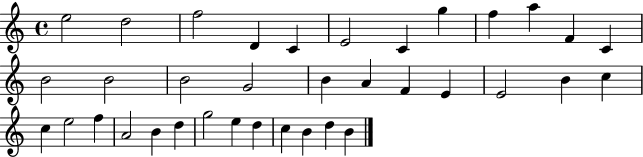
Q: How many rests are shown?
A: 0